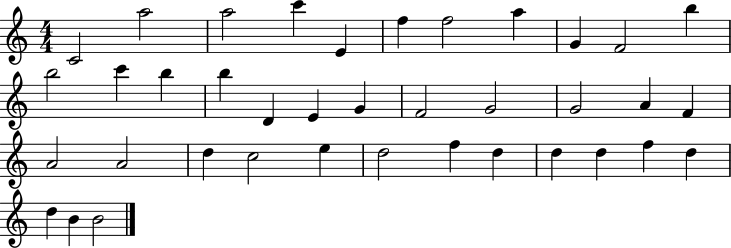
X:1
T:
M:4/4
L:1/8
K:C
C4 a4 | a4 c'2 E2 | f2 f4 a2 | G2 F4 b2 |
b4 c'2 b2 | b2 D2 E2 G2 | F4 G4 | G4 A2 F2 |
A4 A4 | d2 c4 e2 | d4 f2 d2 | d2 d2 f2 d2 |
d2 B2 B4 |]